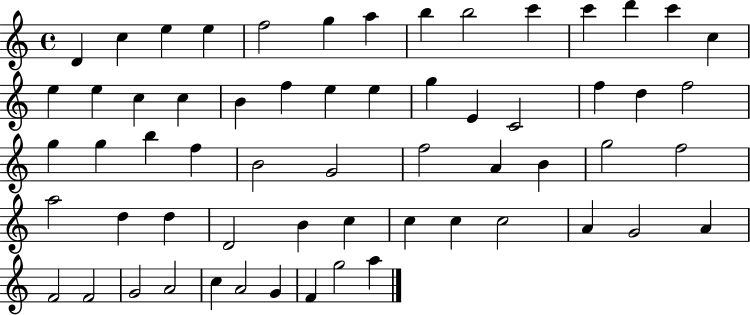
D4/q C5/q E5/q E5/q F5/h G5/q A5/q B5/q B5/h C6/q C6/q D6/q C6/q C5/q E5/q E5/q C5/q C5/q B4/q F5/q E5/q E5/q G5/q E4/q C4/h F5/q D5/q F5/h G5/q G5/q B5/q F5/q B4/h G4/h F5/h A4/q B4/q G5/h F5/h A5/h D5/q D5/q D4/h B4/q C5/q C5/q C5/q C5/h A4/q G4/h A4/q F4/h F4/h G4/h A4/h C5/q A4/h G4/q F4/q G5/h A5/q